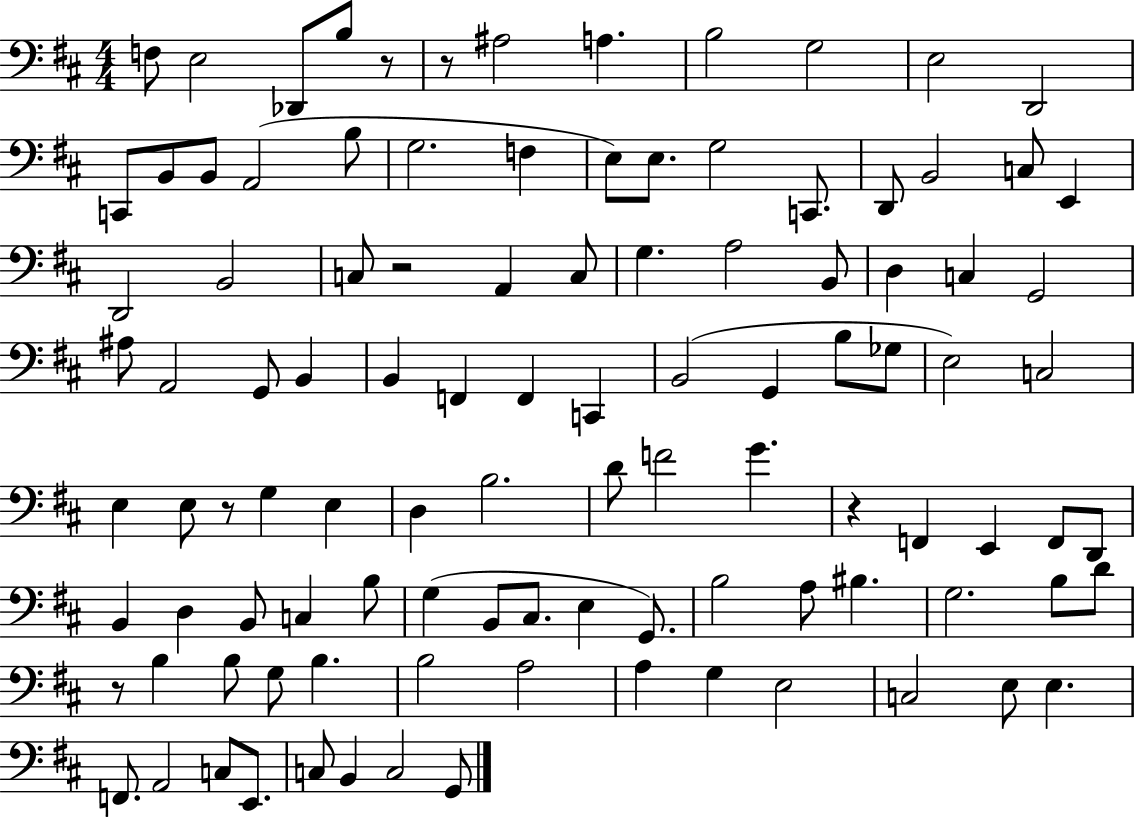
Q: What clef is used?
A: bass